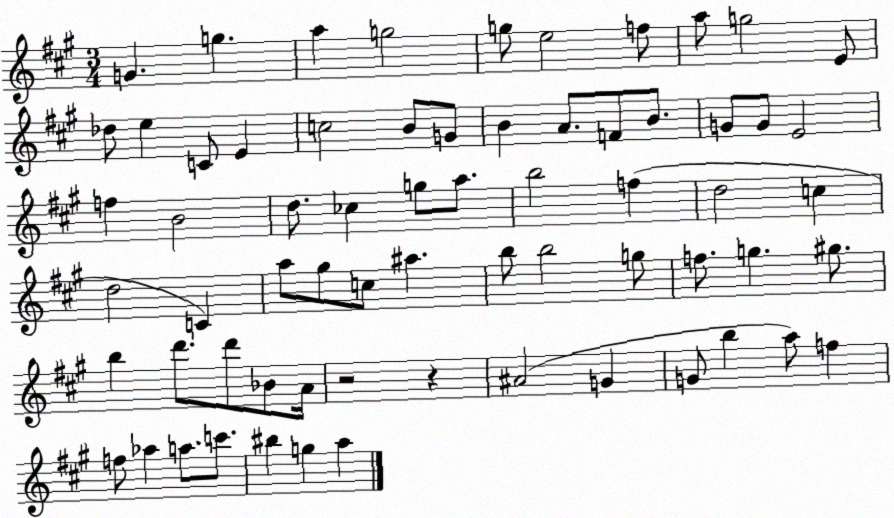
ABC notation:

X:1
T:
M:3/4
L:1/8
K:A
=G3 =g3 | a2 =g4 | =g e4 =f | a =g4 E |
_d e2 =C E2 | =c4 B =G | B2 A3/2 =F B3/2 | =G =G E4 |
=f2 B4 | d3/2 _c2 =g a3/2 | b4 (=f2 | d4 =c2 |
d4 =C2) | a g =c ^a3 | b b4 =g | =f3/2 =g3 ^g3/2 |
b2 d'3/2 d' _B A/2 | z4 z2 | (^A4 =G2 | =G b2 a) =f2 |
=f _a2 =a3/2 =c'3/2 | ^b2 =g2 a2 |]